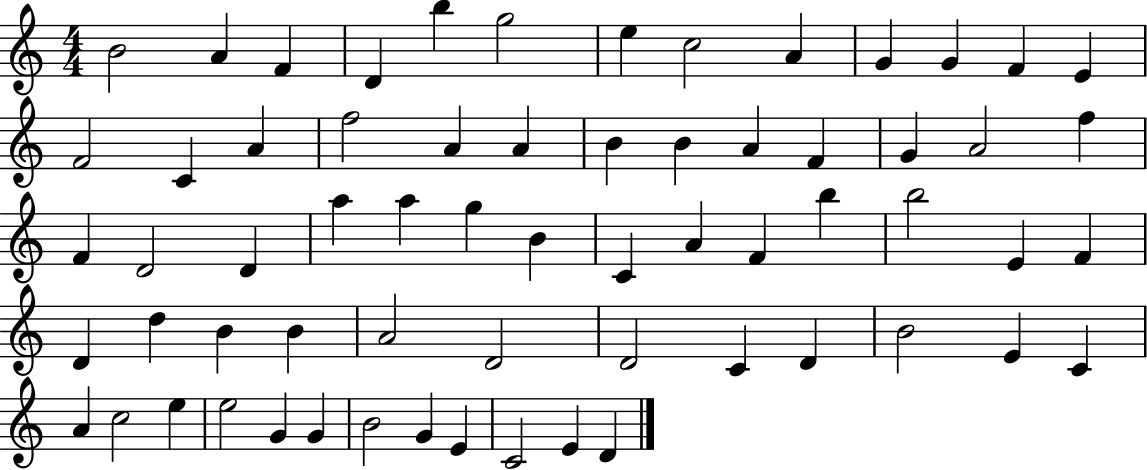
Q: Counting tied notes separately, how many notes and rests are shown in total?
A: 64